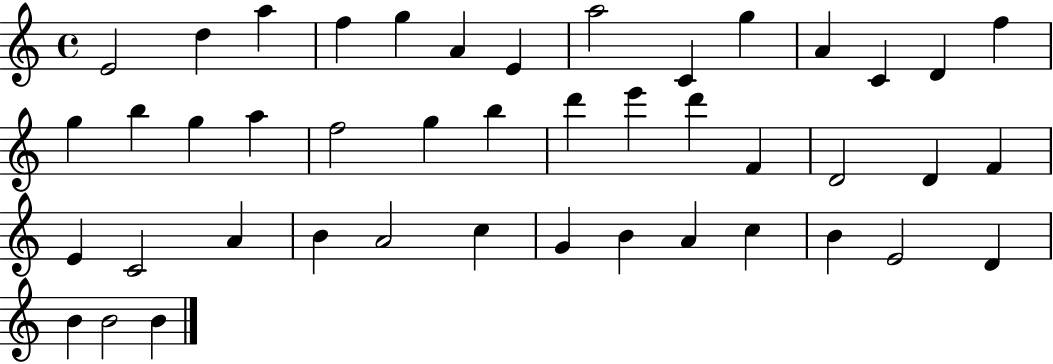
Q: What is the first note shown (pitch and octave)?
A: E4